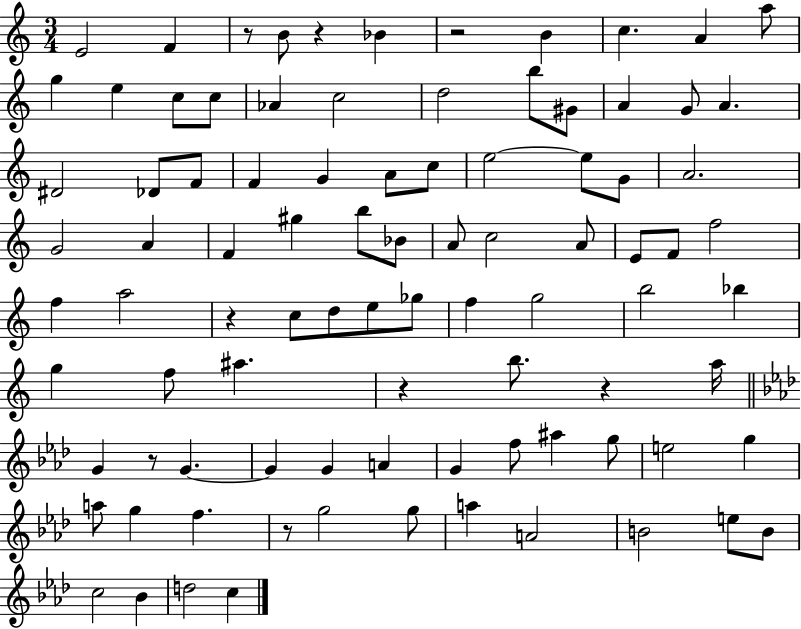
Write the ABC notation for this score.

X:1
T:
M:3/4
L:1/8
K:C
E4 F2 | z B z2 _B2 | z4 B2 | c3 A2 a |
g2 e2 c c | _A2 c4 | d4 b ^G | A2 G A3 |
^D4 _D F | F2 G2 A c | e4- e G | A6 |
G4 A2 | F2 ^g2 b _B | A c4 A | E F f4 |
f2 a4 | z2 c d e _g | f2 g4 | b4 _b2 |
g2 f ^a3 | z2 b3/2 z2 a/2 ||
K:Ab
G2 z G3- | G2 G2 =A2 | G2 f ^a2 g | =e4 g2 |
=a g2 f3 | z g4 g | =a2 =A4 | =B4 =e =B |
c4 B2 | =d4 c2 |]